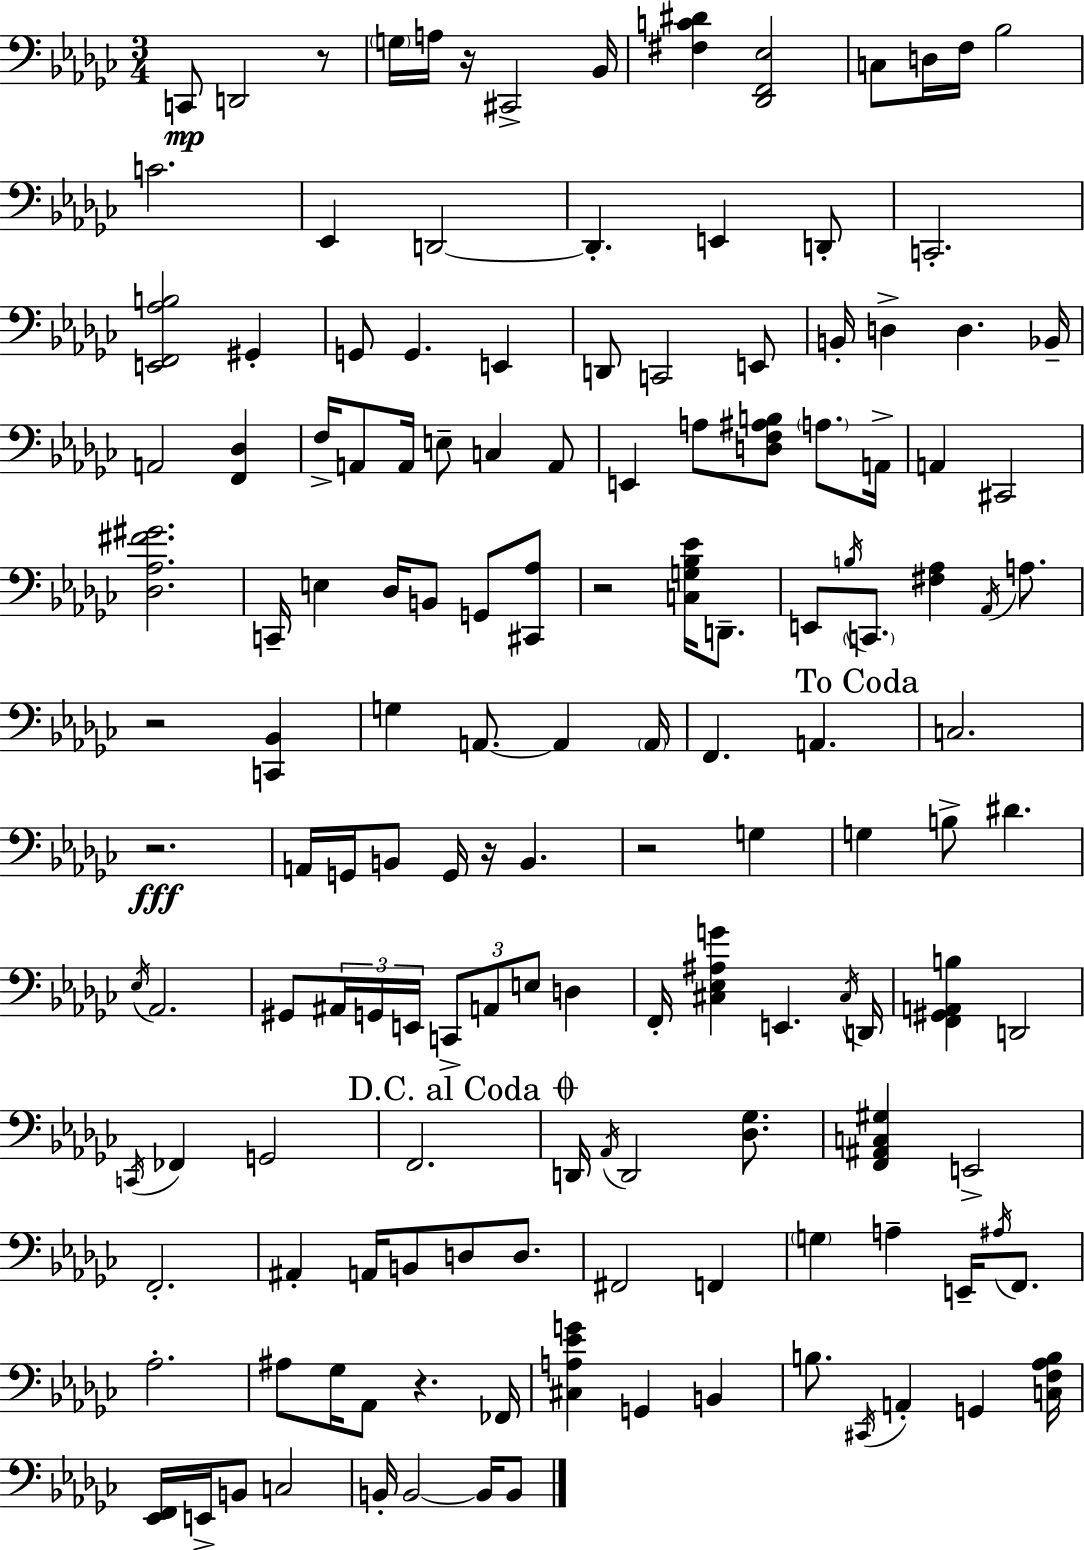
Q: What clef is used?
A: bass